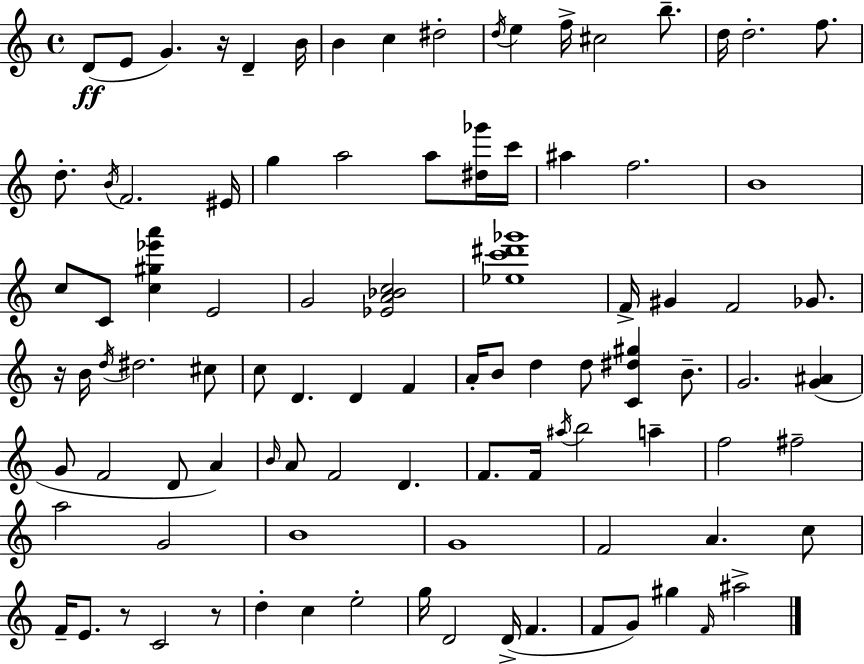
D4/e E4/e G4/q. R/s D4/q B4/s B4/q C5/q D#5/h {D5/s} E5/q F5/s C#5/h B5/e. D5/s D5/h. F5/e. D5/e. {B4/s} F4/h. E#4/s G5/q A5/h A5/e [D#5,Gb6]/s C6/s A#5/q F5/h. B4/w C5/e C4/e [C5,G#5,Eb6,A6]/q E4/h G4/h [Eb4,A4,Bb4,C5]/h [Eb5,C6,D#6,Gb6]/w F4/s G#4/q F4/h Gb4/e. R/s B4/s {D5/s} D#5/h. C#5/e C5/e D4/q. D4/q F4/q A4/s B4/e D5/q D5/e [C4,D#5,G#5]/q B4/e. G4/h. [G4,A#4]/q G4/e F4/h D4/e A4/q {B4/s} A4/e F4/h D4/q. F4/e. F4/s {A#5/s} B5/h A5/q F5/h F#5/h A5/h G4/h B4/w G4/w F4/h A4/q. C5/e F4/s E4/e. R/e C4/h R/e D5/q C5/q E5/h G5/s D4/h D4/s F4/q. F4/e G4/e G#5/q {F4/s} A#5/h